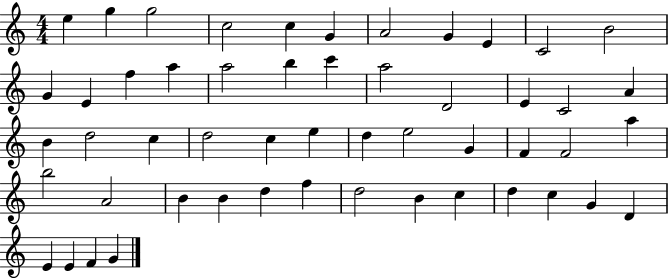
{
  \clef treble
  \numericTimeSignature
  \time 4/4
  \key c \major
  e''4 g''4 g''2 | c''2 c''4 g'4 | a'2 g'4 e'4 | c'2 b'2 | \break g'4 e'4 f''4 a''4 | a''2 b''4 c'''4 | a''2 d'2 | e'4 c'2 a'4 | \break b'4 d''2 c''4 | d''2 c''4 e''4 | d''4 e''2 g'4 | f'4 f'2 a''4 | \break b''2 a'2 | b'4 b'4 d''4 f''4 | d''2 b'4 c''4 | d''4 c''4 g'4 d'4 | \break e'4 e'4 f'4 g'4 | \bar "|."
}